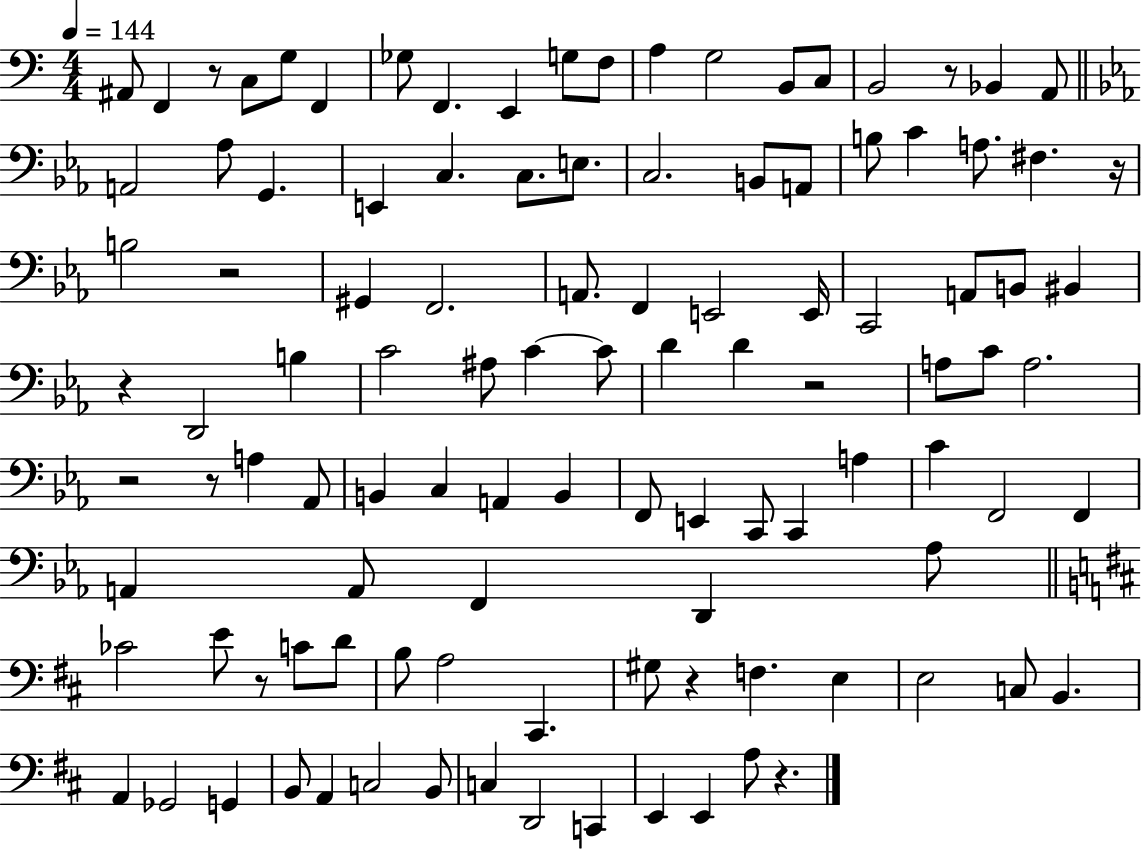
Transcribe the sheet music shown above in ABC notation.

X:1
T:
M:4/4
L:1/8
Q:1/4=144
K:C clef=bass
^A,, F,,2 z C, G, F,,2 | _G, F,,3 E,,2 =G, F, | A,2 G,4 B,, C, | B,,4 z _B,,2 A,, ||
K:Cm clef=bass
=A,,4 _A, G,,3 | =E,,2 C,3 C,3/2 =E,3/2 | C,6 =B,, =A,, | =B, C2 =A,3/2 ^F,3 z/2 |
=B,4 z4 | ^G,,2 F,,6 | =A,,3/2 F,,2 =E,,4 =E,,/2 | C,,4 =A,, =B,, ^B,,2 |
z2 D,,4 =B,2 | C4 ^A, C2- C | D2 D2 z4 | =A, C =A,6 |
z4 z =A,2 _A,, | =B,,2 C,2 =A,,2 =B,,2 | F,, =E,,2 C,, C,,2 =A,2 | C2 F,,4 F,,2 |
=A,,2 =A,, F,,2 D,,2 _A, ||
K:D clef=bass
_C4 E z =C D | B, A,4 C,,3 | ^G, z2 =F,3 E,2 | E,4 =C, B,,3 |
A,,2 _G,,4 =G,,2 | B,, A,,2 =C,4 B,, | =C,2 D,,4 =C,,2 | E,,2 E,,2 A, z3 |]